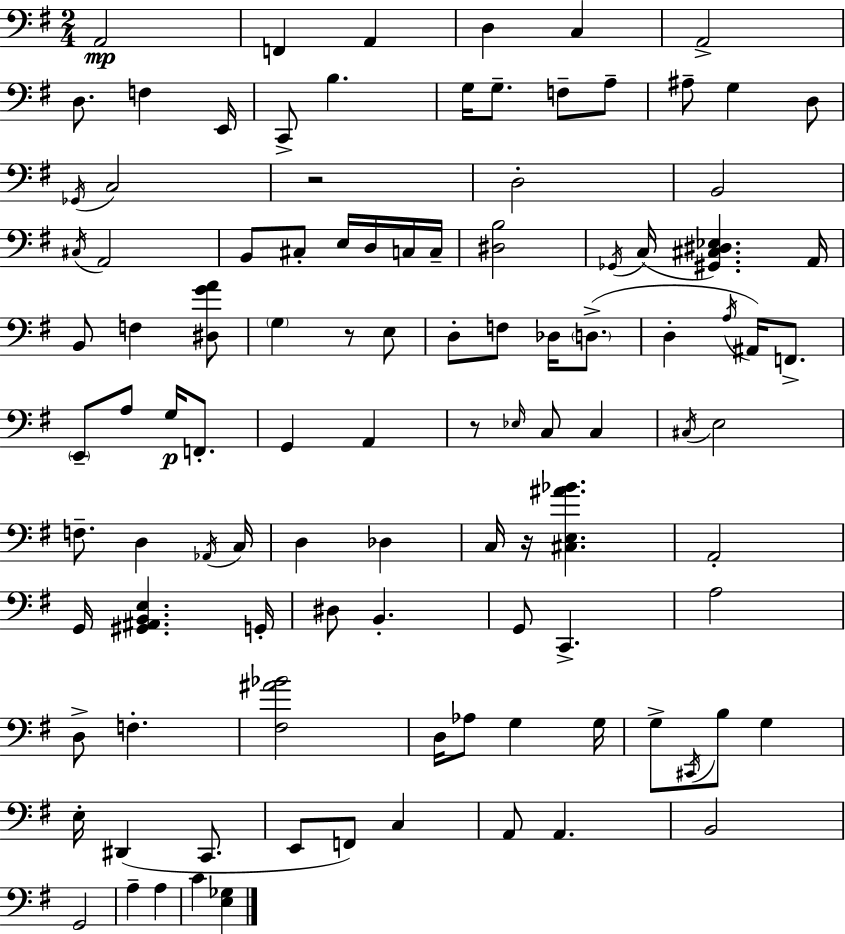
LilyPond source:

{
  \clef bass
  \numericTimeSignature
  \time 2/4
  \key e \minor
  a,2\mp | f,4 a,4 | d4 c4 | a,2-> | \break d8. f4 e,16 | c,8-> b4. | g16 g8.-- f8-- a8-- | ais8-- g4 d8 | \break \acciaccatura { ges,16 } c2 | r2 | d2-. | b,2 | \break \acciaccatura { cis16 } a,2 | b,8 cis8-. e16 d16 c16 c16-- | <dis b>2 | \acciaccatura { ges,16 }( c16 <gis, cis dis ees>4.) a,16 | \break b,8 f4 <dis g' a'>8 | \parenthesize g4 r8 e8 | d8-. f8 des16 \parenthesize d8.->( | d4-. \acciaccatura { a16 } ais,16) f,8.-> | \break \parenthesize e,8-- a8 g16\p f,8.-. | g,4 a,4 | r8 \grace { ees16 } c8 c4 | \acciaccatura { cis16 } e2 | \break f8.-- d4 \acciaccatura { aes,16 } c16 | d4 des4 | c16 r16 <cis e ais' bes'>4. | a,2-. | \break g,16 <gis, ais, b, e>4. g,16-. | dis8 b,4.-. | g,8 c,4.-> | a2 | \break d8-> f4.-. | <fis ais' bes'>2 | d16 aes8 g4 g16 | g8-> \acciaccatura { cis,16 } b8 g4 | \break e16-. dis,4( c,8. | e,8 f,8) c4 | a,8 a,4. | b,2 | \break g,2 | a4-- a4 | c'4 <e ges>4 | \bar "|."
}